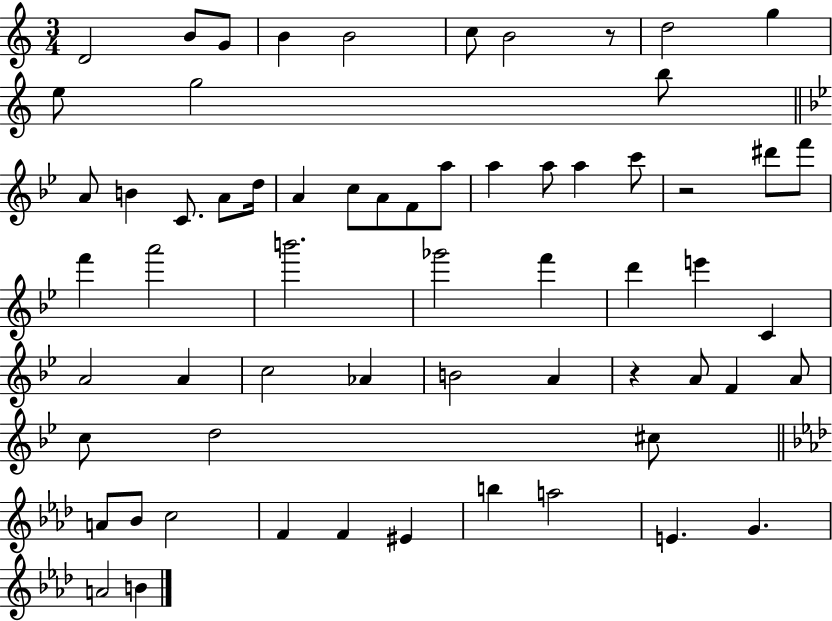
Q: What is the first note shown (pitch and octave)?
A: D4